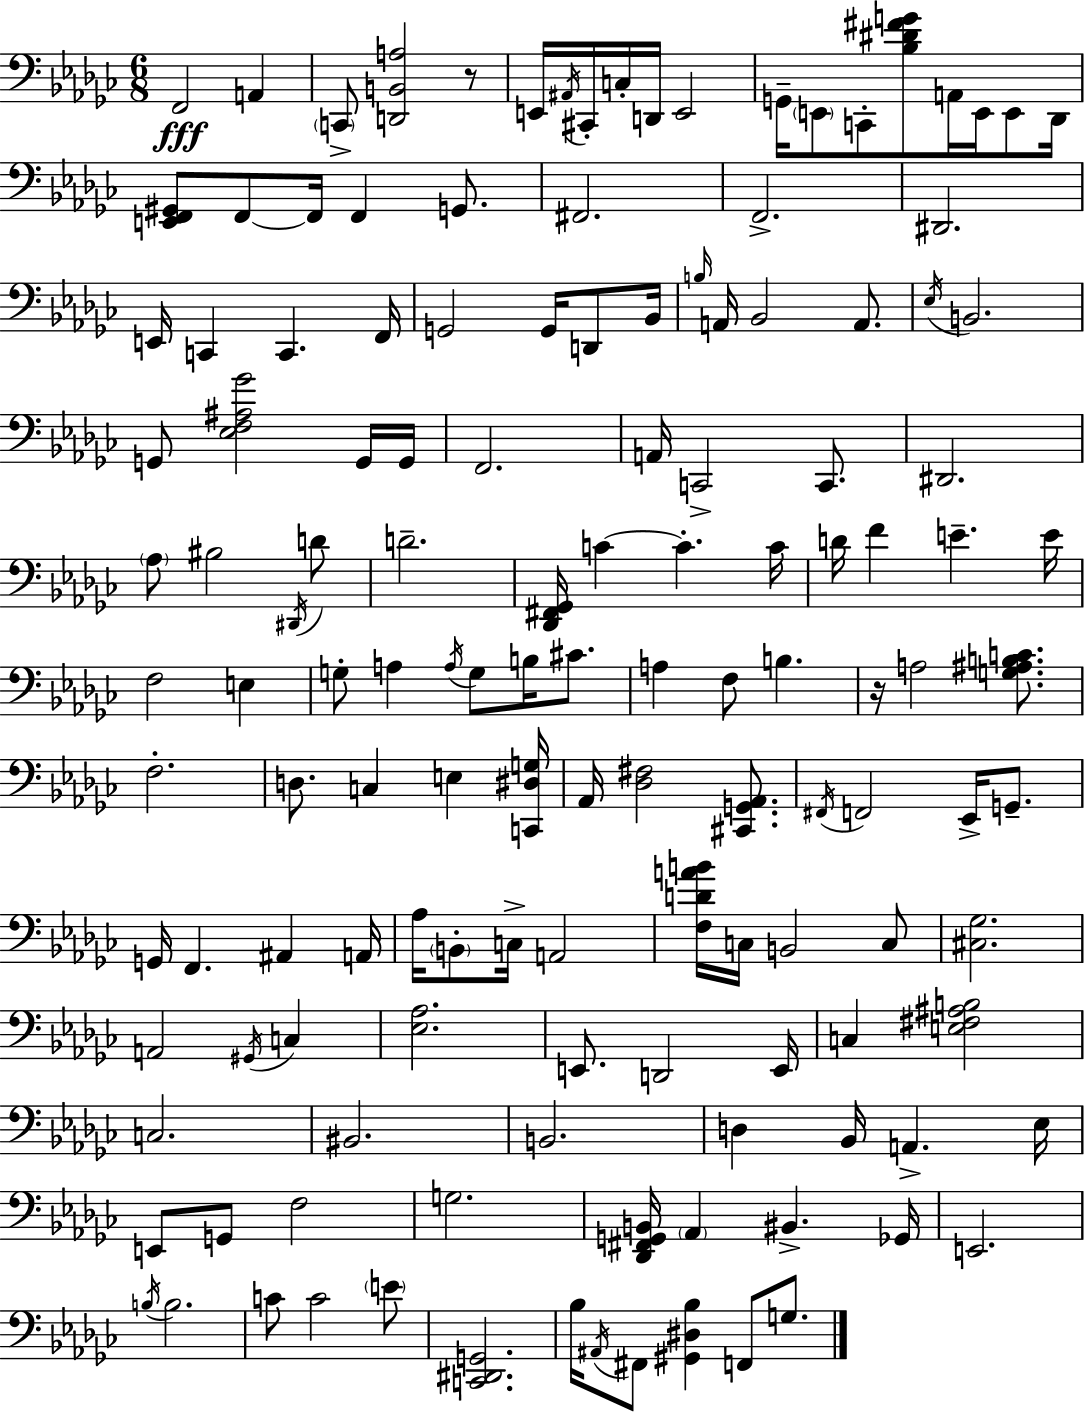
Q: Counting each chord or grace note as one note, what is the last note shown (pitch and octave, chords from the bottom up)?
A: G3